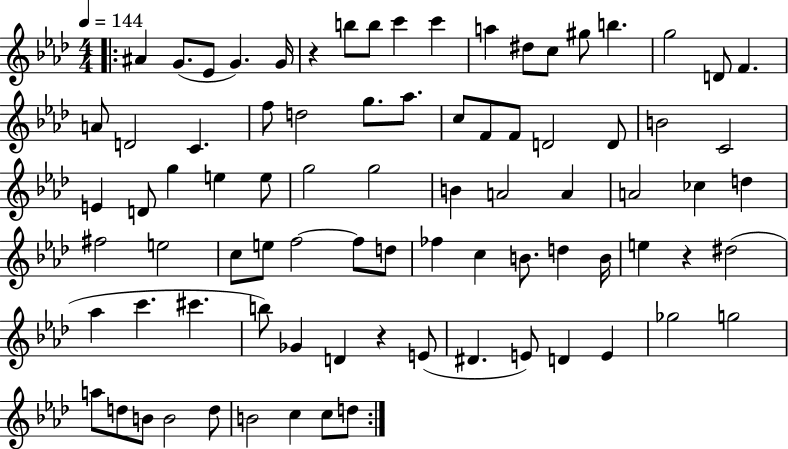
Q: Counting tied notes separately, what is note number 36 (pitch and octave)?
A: E5